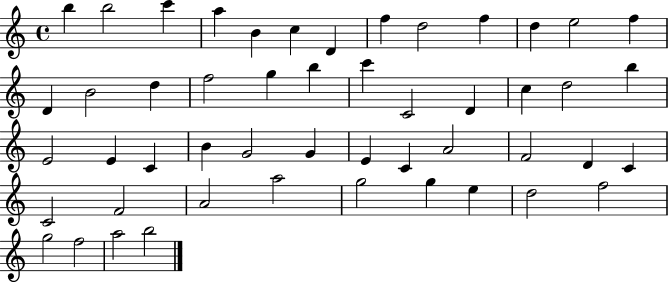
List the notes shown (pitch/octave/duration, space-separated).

B5/q B5/h C6/q A5/q B4/q C5/q D4/q F5/q D5/h F5/q D5/q E5/h F5/q D4/q B4/h D5/q F5/h G5/q B5/q C6/q C4/h D4/q C5/q D5/h B5/q E4/h E4/q C4/q B4/q G4/h G4/q E4/q C4/q A4/h F4/h D4/q C4/q C4/h F4/h A4/h A5/h G5/h G5/q E5/q D5/h F5/h G5/h F5/h A5/h B5/h